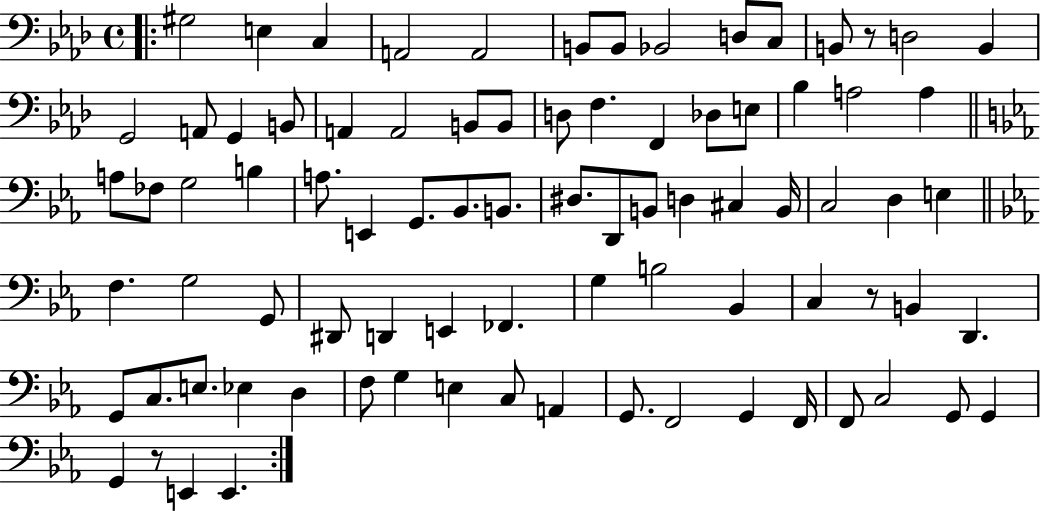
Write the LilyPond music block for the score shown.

{
  \clef bass
  \time 4/4
  \defaultTimeSignature
  \key aes \major
  \repeat volta 2 { \bar ".|:" gis2 e4 c4 | a,2 a,2 | b,8 b,8 bes,2 d8 c8 | b,8 r8 d2 b,4 | \break g,2 a,8 g,4 b,8 | a,4 a,2 b,8 b,8 | d8 f4. f,4 des8 e8 | bes4 a2 a4 | \break \bar "||" \break \key c \minor a8 fes8 g2 b4 | a8. e,4 g,8. bes,8. b,8. | dis8. d,8 b,8 d4 cis4 b,16 | c2 d4 e4 | \break \bar "||" \break \key c \minor f4. g2 g,8 | dis,8 d,4 e,4 fes,4. | g4 b2 bes,4 | c4 r8 b,4 d,4. | \break g,8 c8. e8. ees4 d4 | f8 g4 e4 c8 a,4 | g,8. f,2 g,4 f,16 | f,8 c2 g,8 g,4 | \break g,4 r8 e,4 e,4. | }
}